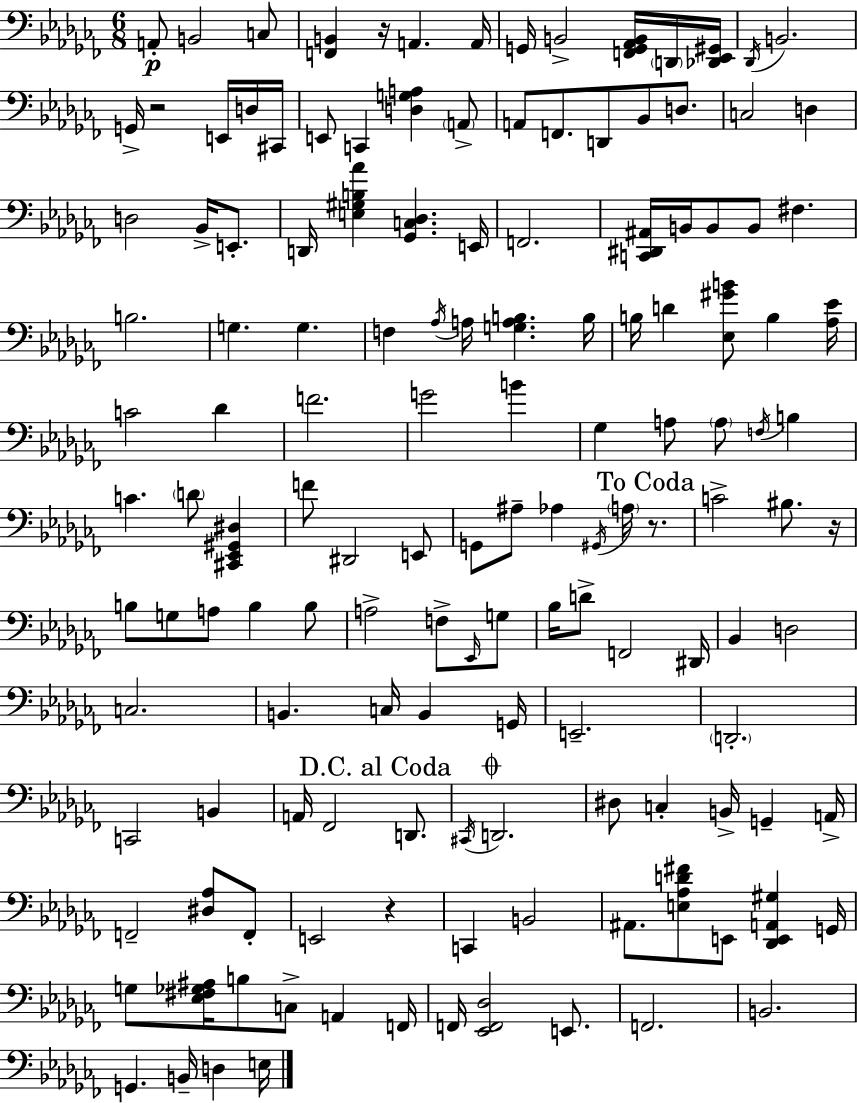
X:1
T:
M:6/8
L:1/8
K:Abm clef=bass
!p!.=A,, =B,,4 =C, | [=F,,=B,,]2 z/2 =A,,3 =A,,/2 | =G,,/2 !accent!=B,,4 [=F,,=G,,A,,=B,,]/2 =D,,/2 [_D,,E,,^G,,]/2 | {/D,,/2} =B,,6 |
!accent!=G,,/2 z4 =E,,/2 =D,/2 ^C,,/2 | =E,, =C,,2 [=D,=G,=A,]2 !accent!=A,, | =A,, =F,,3/2 =D,, B,, =D,3/2 | =C,4 =D,2 |
=D,4 !accent!B,,/2 .=E,,3/2 | =D,,/2 [=E,^G,=B,A]2 [_G,,=C,_D,]3 =E,,/2 | =F,,6 | [=C,,^D,,^A,,]/2 =B,,/2 =B,, =B,, ^F,3 |
=B,6 | =G,3 =G,3 | =F,2 {/A,/2} =A,/2 [=G,=A,=B,]3 =B,/2 | =B,/2 =D2 [E,^G=B] =B,2 [A,E]/2 |
=C4 D2 | =F6 | =G4 =B2 | G,2 =A, =A, {/=F,/2} =B,2 |
=C3 =D [^C,,E,,^G,,^D,]2 | =F ^D,,4 =E,, | =G,, !tenuto!^A, _A,2 {/^G,,/2} =A,/2 z3/2 "^To Coda"| !accent!=C4 ^B,3/2 z/2 |
=B, =G, =A, =B,2 =B, | !accent!=A,4 !accent!=F, {E,,/2} =G, | B,/2 !accent!=D =F,,4 ^D,,/2 | B,,2 =D,4 |
=C,6 | =B,,3 =C,/2 =B,,2 =G,,/2 | !tenuto!=E,,6 | .=D,,6 |
=C,,4 =B,,2 | =A,,/2 F,,4 =D,,3/2 "^D.C. al Coda"| {/^C,,/2} !coda!=D,,6 | ^D, .=C,2 !accent!=B,,/2 !tenuto!=G,,2 !accent!=A,,/2 |
!tenuto!=F,,4 [^D,A,] .=F,, | =E,,4 z2 | =C,,2 =B,,4 | ^A,,3/2 [=E,_A,=D^F] =E,, [_D,,=E,,=A,,^G,]2 =G,,/2 |
=G, [E,^F,_G,^A,]/2 =B, !accent!=C, =A,,2 =F,,/2 | =F,,/2 [E,,=F,,D,]4 =E,,3/2 | =F,,6 | =B,,6 |
=G,,3 !tenuto!=B,,/2 =D,2 =E,/2 |]